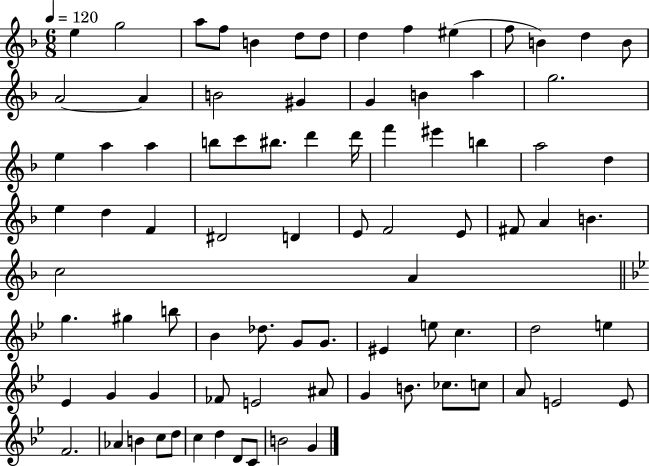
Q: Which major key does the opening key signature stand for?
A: F major